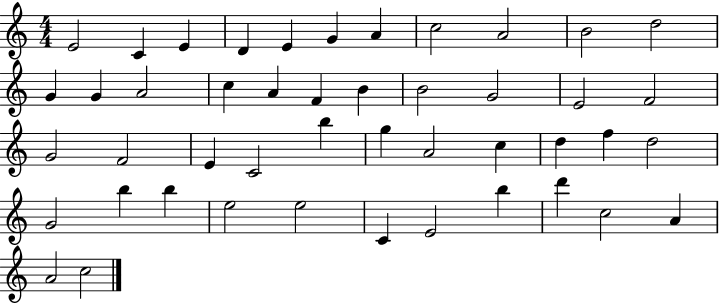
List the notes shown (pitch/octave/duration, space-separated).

E4/h C4/q E4/q D4/q E4/q G4/q A4/q C5/h A4/h B4/h D5/h G4/q G4/q A4/h C5/q A4/q F4/q B4/q B4/h G4/h E4/h F4/h G4/h F4/h E4/q C4/h B5/q G5/q A4/h C5/q D5/q F5/q D5/h G4/h B5/q B5/q E5/h E5/h C4/q E4/h B5/q D6/q C5/h A4/q A4/h C5/h